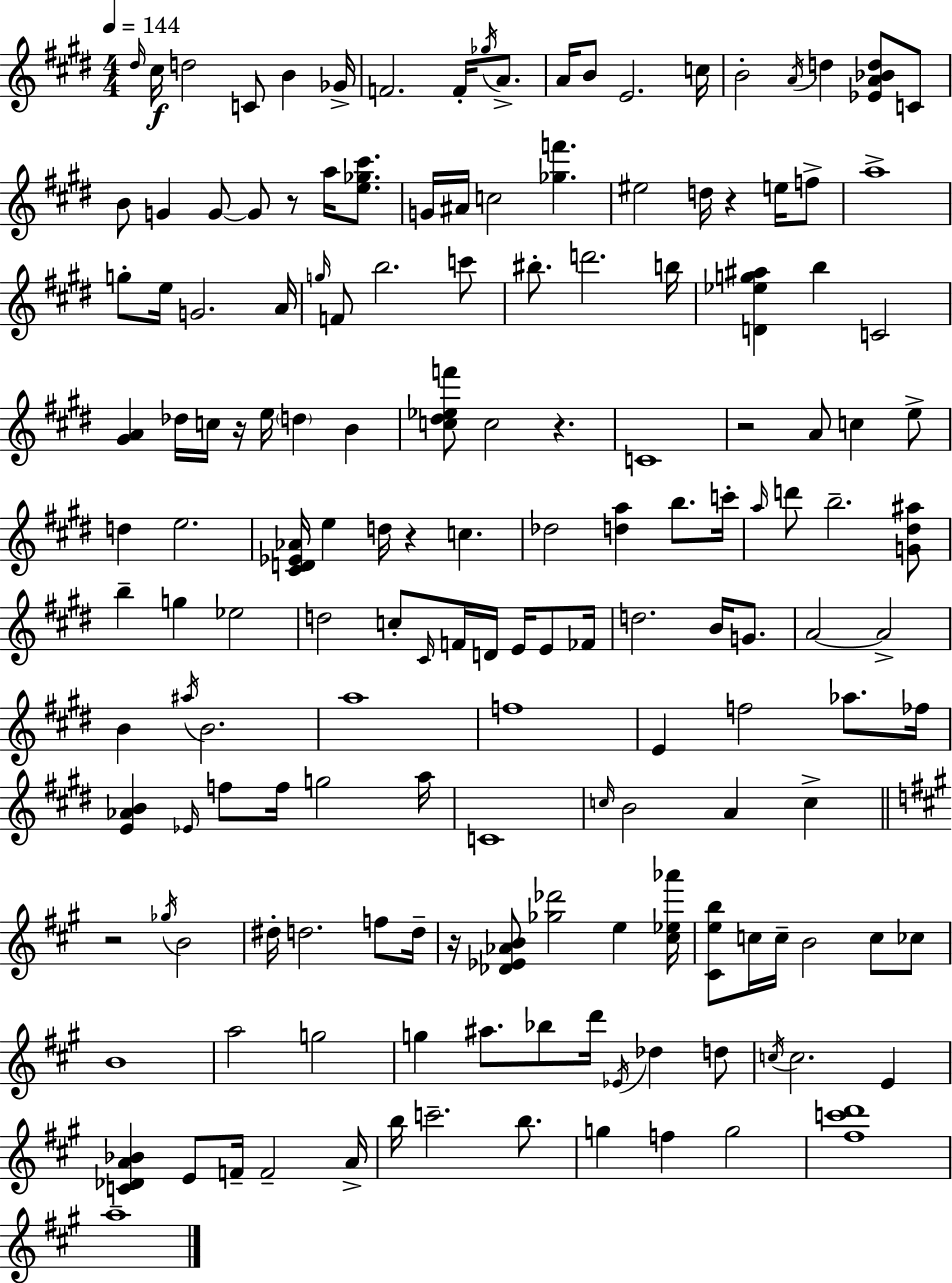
{D#5/s} C#5/s D5/h C4/e B4/q Gb4/s F4/h. F4/s {Gb5/s} A4/e. A4/s B4/e E4/h. C5/s B4/h {A4/s} D5/q [Eb4,A4,Bb4,D5]/e C4/e B4/e G4/q G4/e G4/e R/e A5/s [E5,Gb5,C#6]/e. G4/s A#4/s C5/h [Gb5,F6]/q. E#5/h D5/s R/q E5/s F5/e A5/w G5/e E5/s G4/h. A4/s {G5/s} F4/e B5/h. C6/e B#5/e. D6/h. B5/s [D4,Eb5,G5,A#5]/q B5/q C4/h [G#4,A4]/q Db5/s C5/s R/s E5/s D5/q B4/q [C5,D#5,Eb5,F6]/e C5/h R/q. C4/w R/h A4/e C5/q E5/e D5/q E5/h. [C#4,D4,Eb4,Ab4]/s E5/q D5/s R/q C5/q. Db5/h [D5,A5]/q B5/e. C6/s {A5/s} D6/e B5/h. [G4,D#5,A#5]/e B5/q G5/q Eb5/h D5/h C5/e {C#4/s} F4/s D4/s E4/s E4/e Fb4/s D5/h. B4/s G4/e. A4/h A4/h B4/q {A#5/s} B4/h. A5/w F5/w E4/q F5/h Ab5/e. Fb5/s [E4,Ab4,B4]/q {Eb4/s} F5/e F5/s G5/h A5/s C4/w {C5/s} B4/h A4/q C5/q R/h {Gb5/s} B4/h D#5/s D5/h. F5/e D5/s R/s [Db4,Eb4,Ab4,B4]/e [Gb5,Db6]/h E5/q [C#5,Eb5,Ab6]/s [C#4,E5,B5]/e C5/s C5/s B4/h C5/e Cb5/e B4/w A5/h G5/h G5/q A#5/e. Bb5/e D6/s {Eb4/s} Db5/q D5/e {C5/s} C5/h. E4/q [C4,Db4,A4,Bb4]/q E4/e F4/s F4/h A4/s B5/s C6/h. B5/e. G5/q F5/q G5/h [F#5,C6,D6]/w A5/w